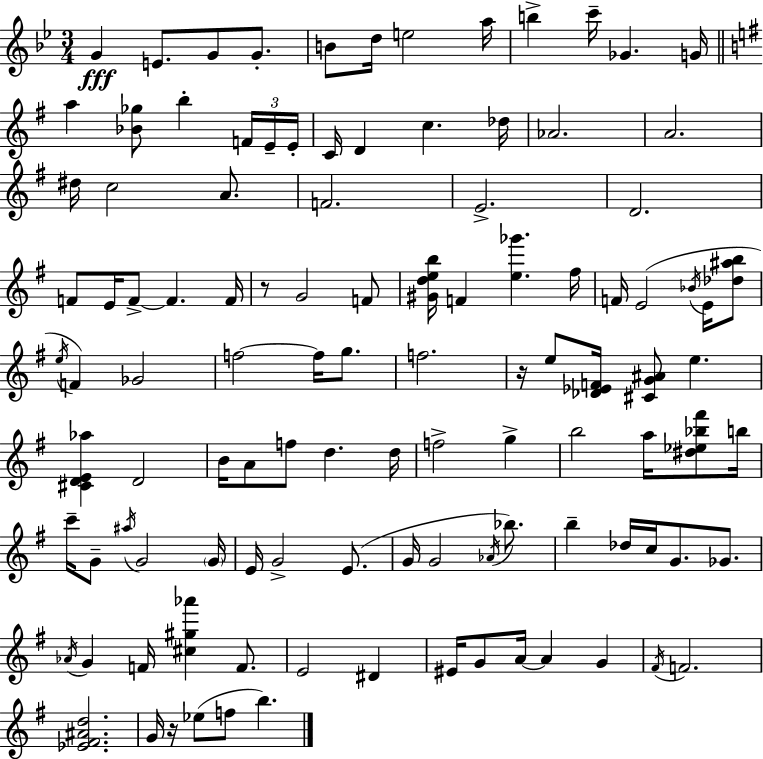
G4/q E4/e. G4/e G4/e. B4/e D5/s E5/h A5/s B5/q C6/s Gb4/q. G4/s A5/q [Bb4,Gb5]/e B5/q 3(F4/s E4/s E4/s) C4/s D4/q C5/q. Db5/s Ab4/h. A4/h. D#5/s C5/h A4/e. F4/h. E4/h. D4/h. F4/e E4/s F4/e F4/q. F4/s R/e G4/h F4/e [G#4,D5,E5,B5]/s F4/q [E5,Gb6]/q. F#5/s F4/s E4/h {Bb4/s} E4/s [Db5,A#5,B5]/e {E5/s} F4/q Gb4/h F5/h F5/s G5/e. F5/h. R/s E5/e [Db4,Eb4,F4]/s [C#4,G4,A#4]/e E5/q. [C#4,D4,E4,Ab5]/q D4/h B4/s A4/e F5/e D5/q. D5/s F5/h G5/q B5/h A5/s [D#5,Eb5,Bb5,F#6]/e B5/s C6/s G4/e {A#5/s} G4/h G4/s E4/s G4/h E4/e. G4/s G4/h {Ab4/s} Bb5/e. B5/q Db5/s C5/s G4/e. Gb4/e. {Ab4/s} G4/q F4/s [C#5,G#5,Ab6]/q F4/e. E4/h D#4/q E#4/s G4/e A4/s A4/q G4/q {F#4/s} F4/h. [Eb4,F#4,A#4,D5]/h. G4/s R/s Eb5/e F5/e B5/q.